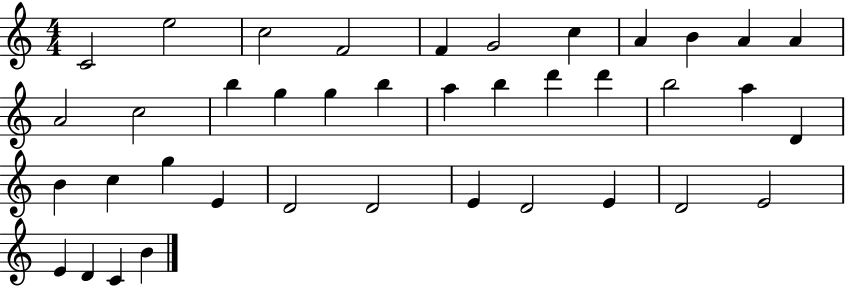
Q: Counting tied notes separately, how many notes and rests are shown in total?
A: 39